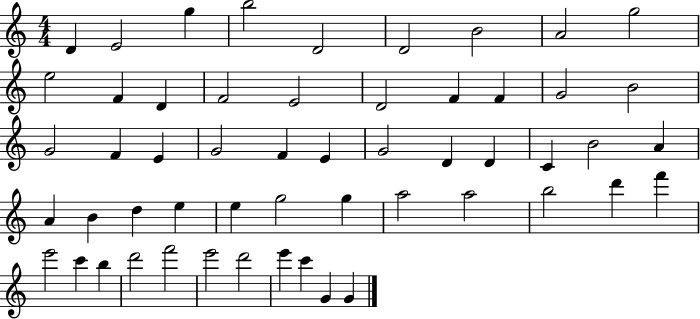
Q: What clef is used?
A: treble